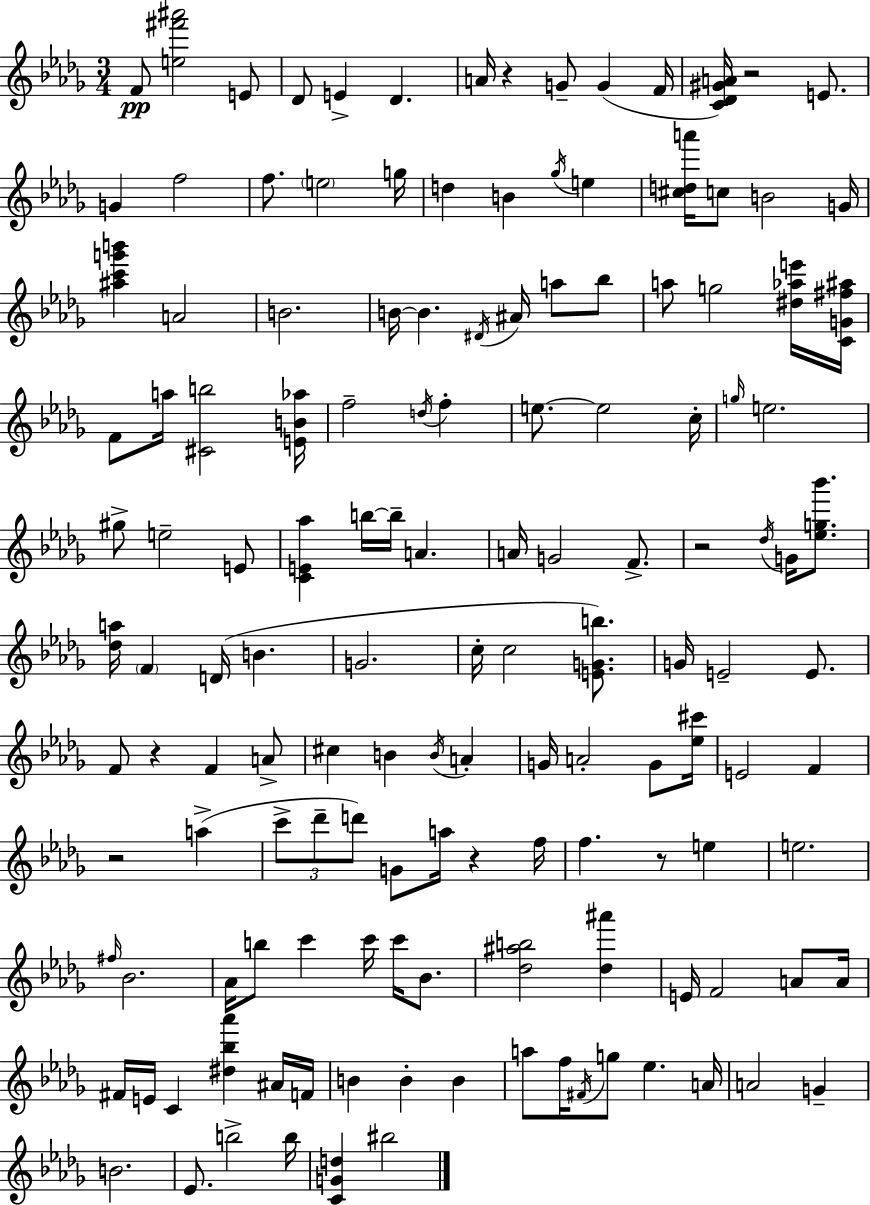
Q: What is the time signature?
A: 3/4